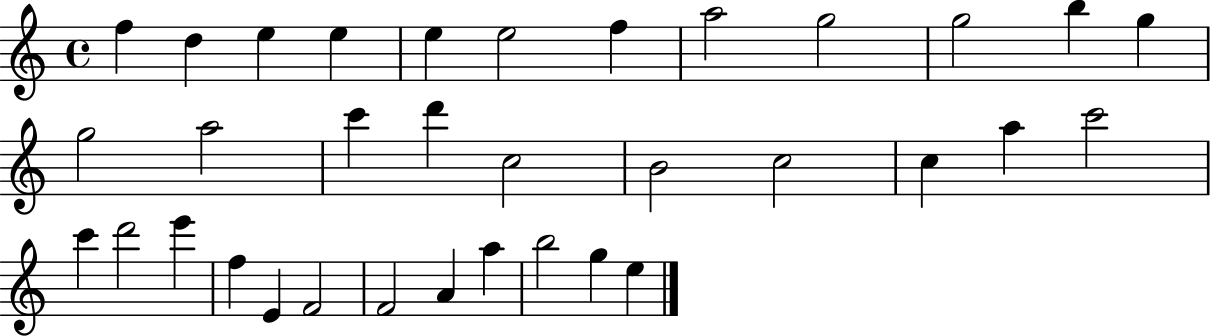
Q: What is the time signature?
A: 4/4